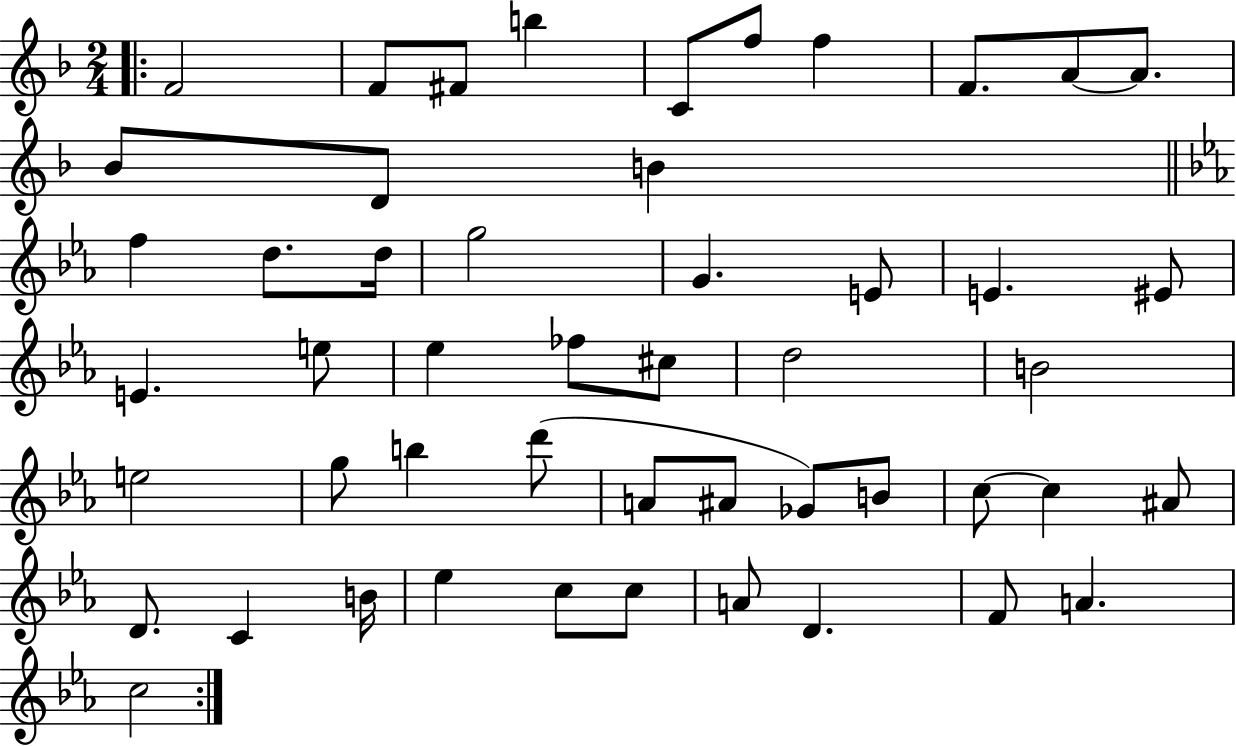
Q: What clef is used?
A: treble